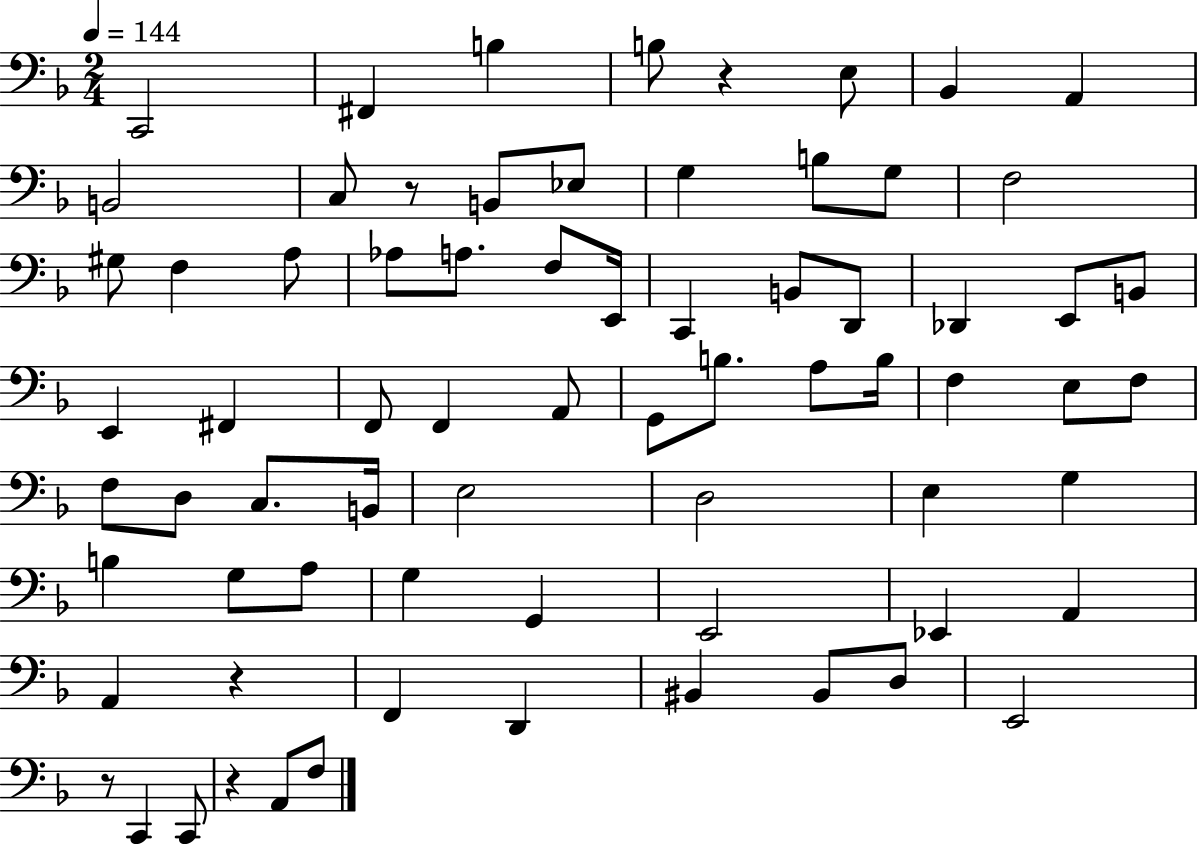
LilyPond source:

{
  \clef bass
  \numericTimeSignature
  \time 2/4
  \key f \major
  \tempo 4 = 144
  c,2 | fis,4 b4 | b8 r4 e8 | bes,4 a,4 | \break b,2 | c8 r8 b,8 ees8 | g4 b8 g8 | f2 | \break gis8 f4 a8 | aes8 a8. f8 e,16 | c,4 b,8 d,8 | des,4 e,8 b,8 | \break e,4 fis,4 | f,8 f,4 a,8 | g,8 b8. a8 b16 | f4 e8 f8 | \break f8 d8 c8. b,16 | e2 | d2 | e4 g4 | \break b4 g8 a8 | g4 g,4 | e,2 | ees,4 a,4 | \break a,4 r4 | f,4 d,4 | bis,4 bis,8 d8 | e,2 | \break r8 c,4 c,8 | r4 a,8 f8 | \bar "|."
}